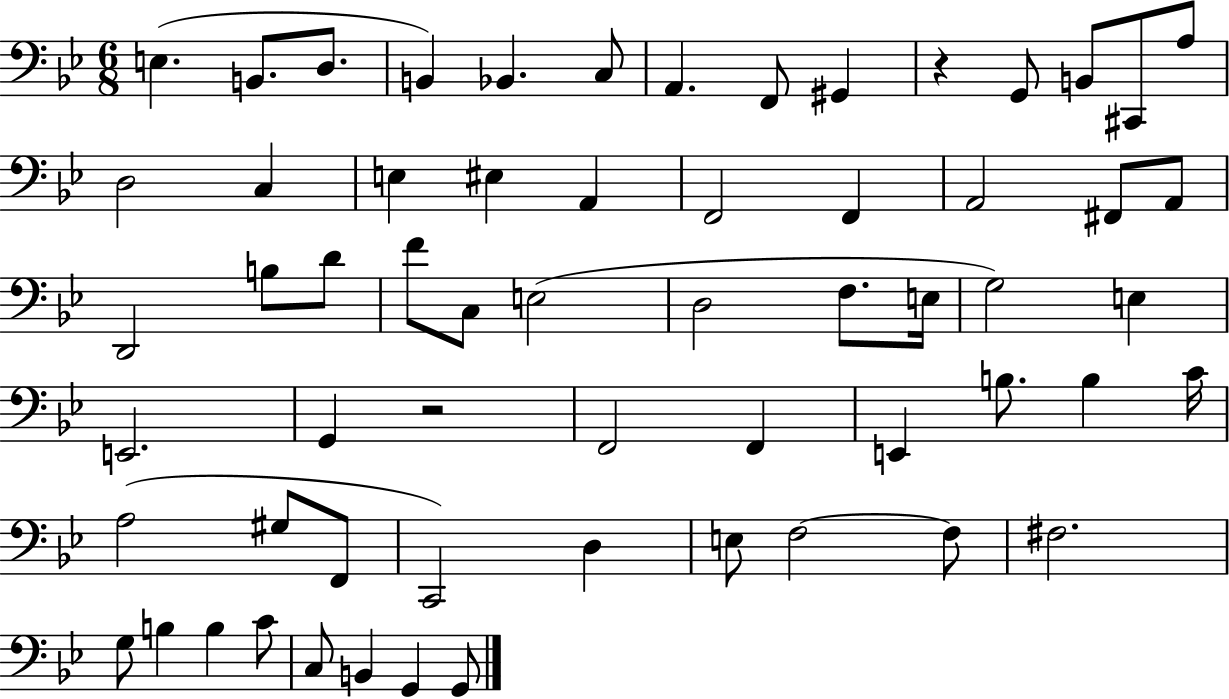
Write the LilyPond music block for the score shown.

{
  \clef bass
  \numericTimeSignature
  \time 6/8
  \key bes \major
  e4.( b,8. d8. | b,4) bes,4. c8 | a,4. f,8 gis,4 | r4 g,8 b,8 cis,8 a8 | \break d2 c4 | e4 eis4 a,4 | f,2 f,4 | a,2 fis,8 a,8 | \break d,2 b8 d'8 | f'8 c8 e2( | d2 f8. e16 | g2) e4 | \break e,2. | g,4 r2 | f,2 f,4 | e,4 b8. b4 c'16 | \break a2( gis8 f,8 | c,2) d4 | e8 f2~ f8 | fis2. | \break g8 b4 b4 c'8 | c8 b,4 g,4 g,8 | \bar "|."
}